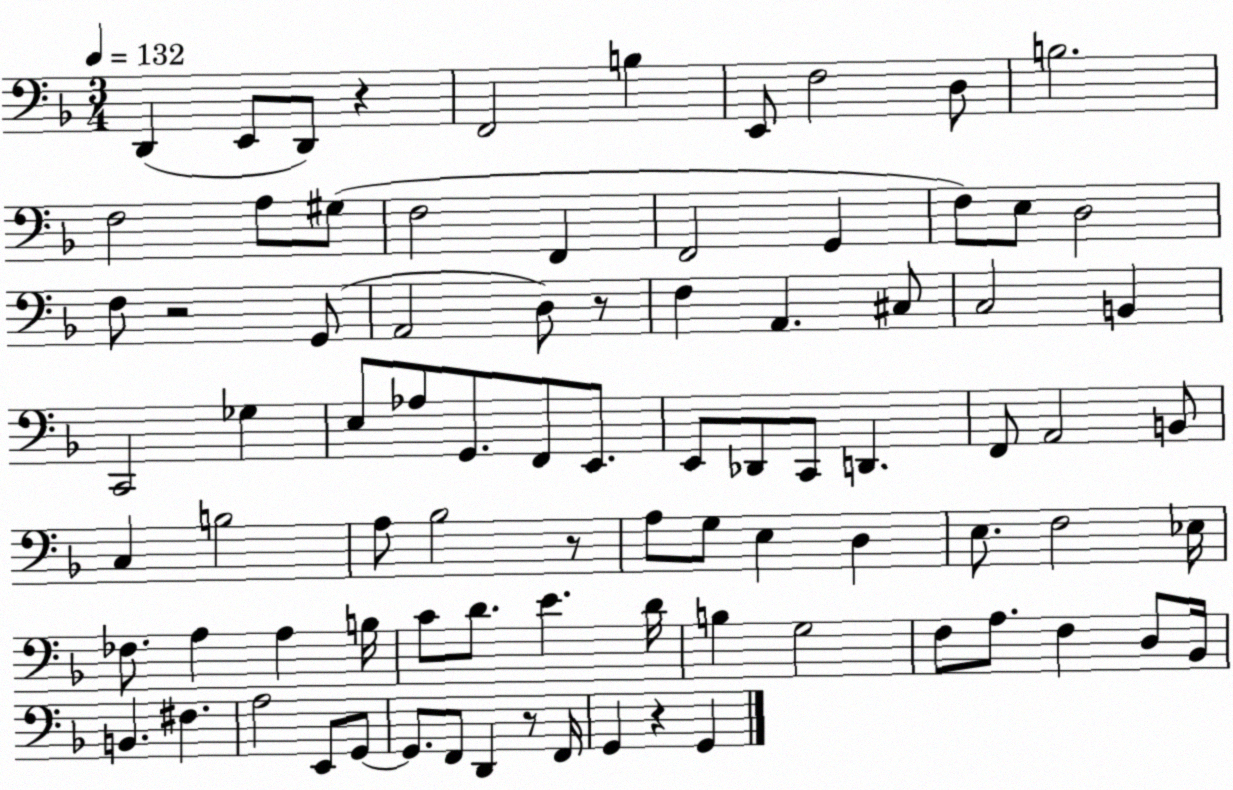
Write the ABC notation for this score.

X:1
T:
M:3/4
L:1/8
Q:1/4=132
K:F clef=bass
(D,,2 E,, D,,) z2 | F,,4 =B,2 | E,, F,4 D, | =B,6 |
F,4 A, (^G, | F,4 F,,2 | F,,4 G,,2 | F,) E, D,4 |
F, z4 (G,, | A,,4 D,) z | F,2 A,,3 ^C, | C,4 =B,,2 |
C,,4 _G,2 | E, _A, G,,3/2 F,, E,,3/2 | E,, _D,, C,, =D,,3 | F,, A,,4 =B,, |
C,2 =B,4 | A, B,4 z | A, G, E,2 D,2 | E,3/2 F,4 _E,/2 |
_F,3/2 A,2 A,2 =B,/2 | C D3/2 E3 D/2 | =B,2 G,4 | F, A,3/2 F,2 D, B,,/2 |
=B,,3 ^F,3 | A,4 E,, G,,- | G,,3/2 F,, D,,2 z F,,/2 | G,,2 z2 G,,2 |]